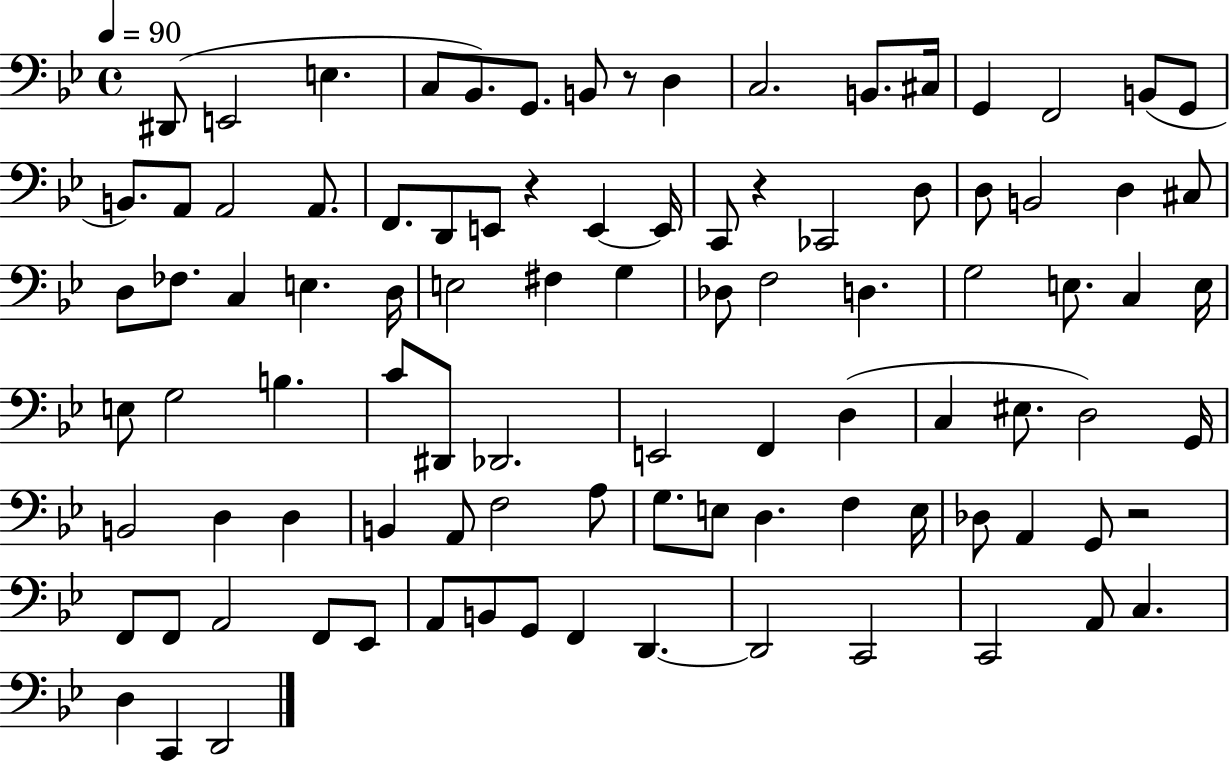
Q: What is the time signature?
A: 4/4